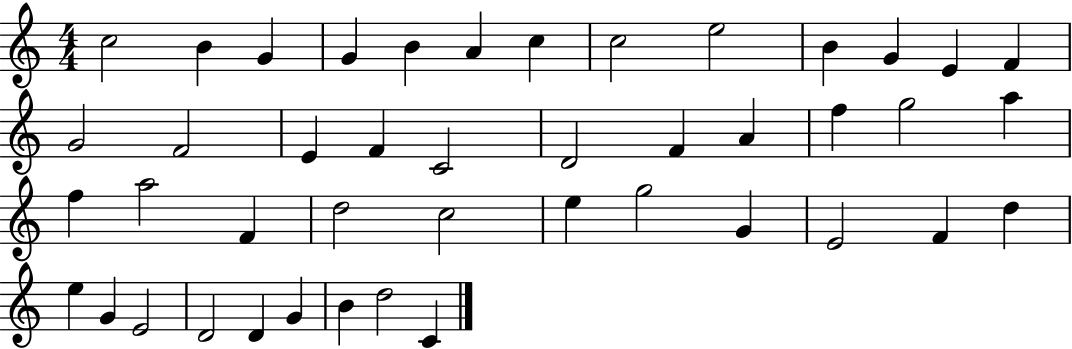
C5/h B4/q G4/q G4/q B4/q A4/q C5/q C5/h E5/h B4/q G4/q E4/q F4/q G4/h F4/h E4/q F4/q C4/h D4/h F4/q A4/q F5/q G5/h A5/q F5/q A5/h F4/q D5/h C5/h E5/q G5/h G4/q E4/h F4/q D5/q E5/q G4/q E4/h D4/h D4/q G4/q B4/q D5/h C4/q